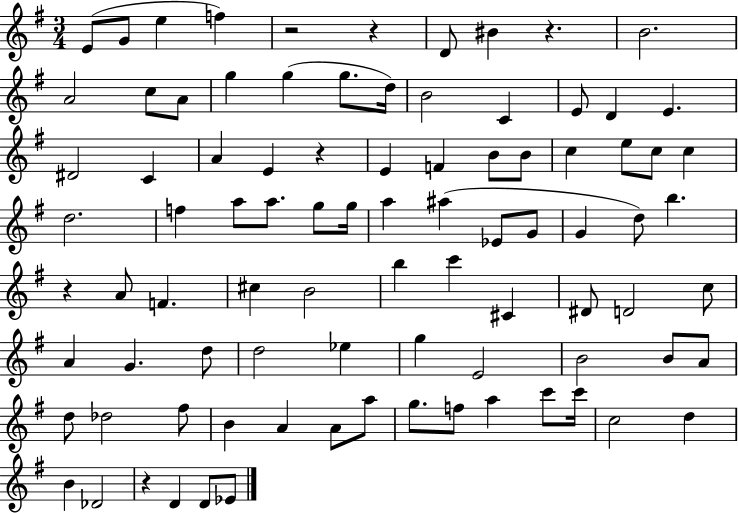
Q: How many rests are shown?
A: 6